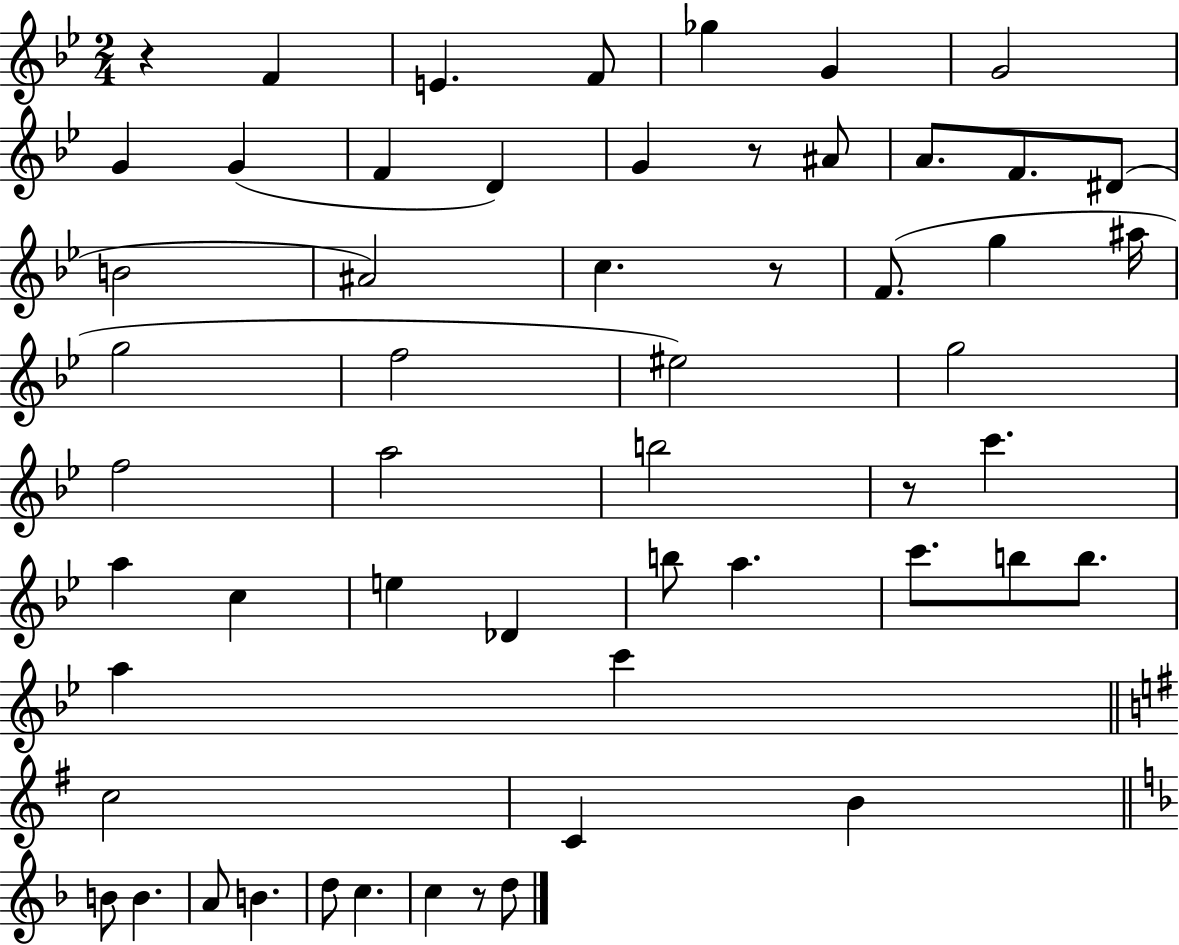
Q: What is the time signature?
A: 2/4